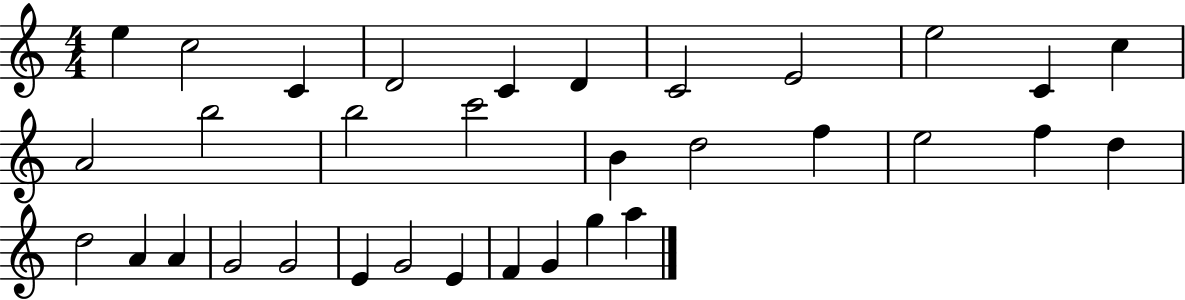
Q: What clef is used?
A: treble